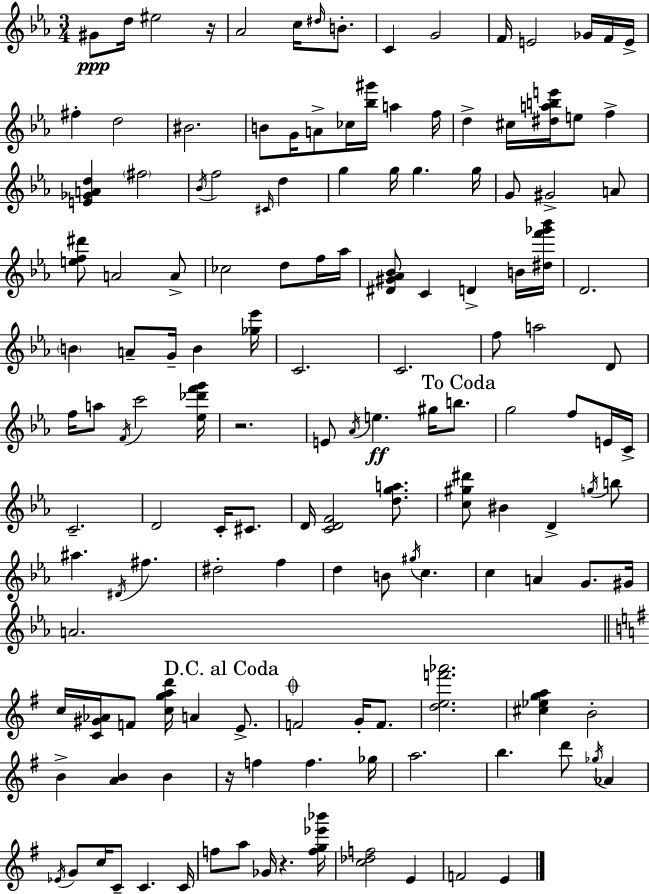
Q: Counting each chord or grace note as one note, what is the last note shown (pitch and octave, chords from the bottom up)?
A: E4